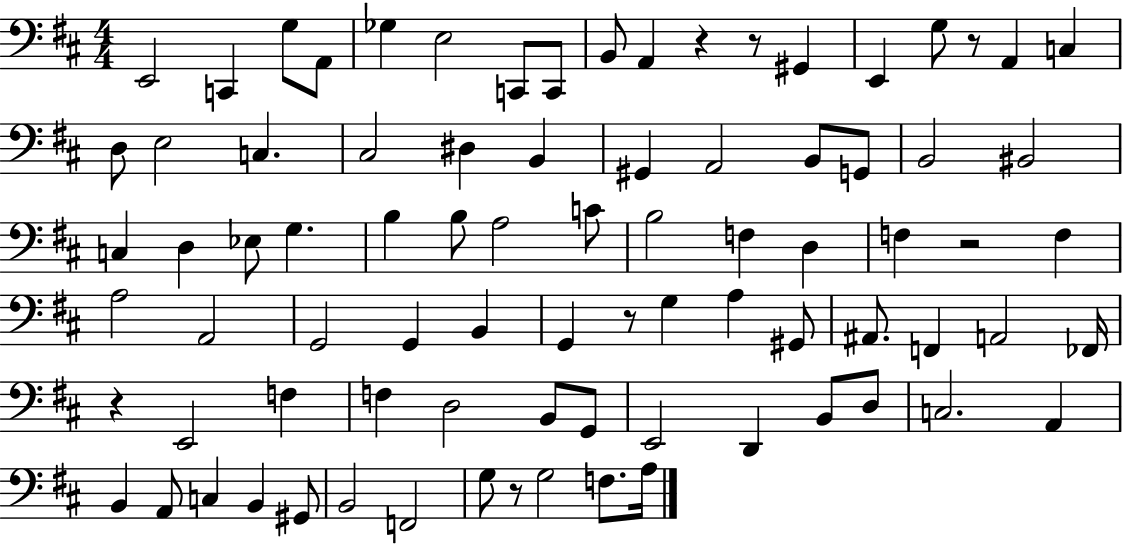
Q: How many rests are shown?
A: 7